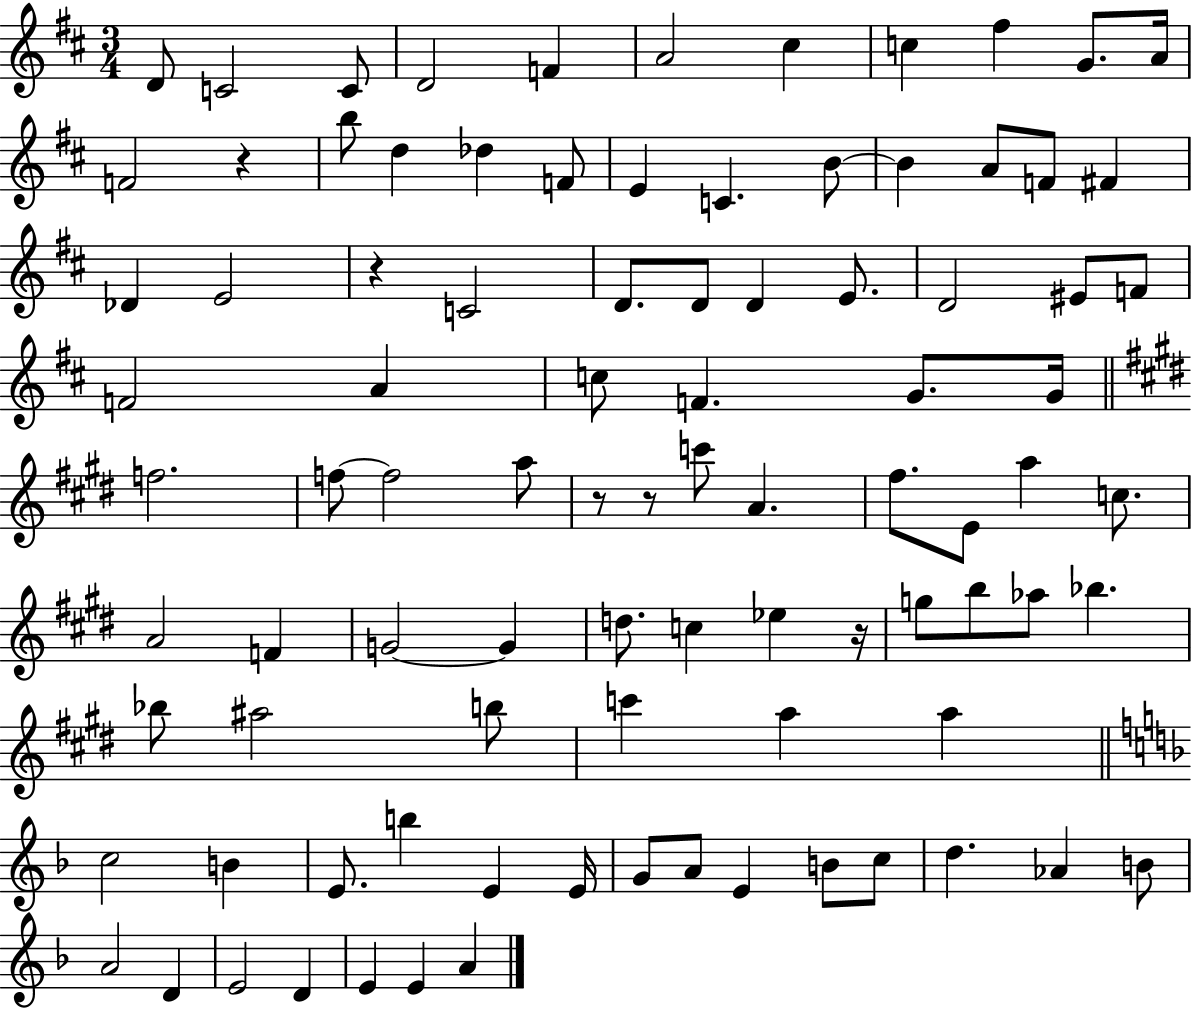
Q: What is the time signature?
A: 3/4